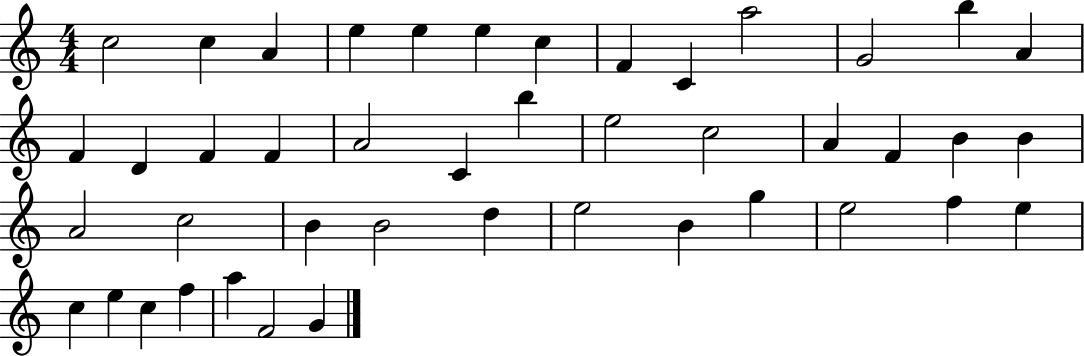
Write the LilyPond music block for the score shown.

{
  \clef treble
  \numericTimeSignature
  \time 4/4
  \key c \major
  c''2 c''4 a'4 | e''4 e''4 e''4 c''4 | f'4 c'4 a''2 | g'2 b''4 a'4 | \break f'4 d'4 f'4 f'4 | a'2 c'4 b''4 | e''2 c''2 | a'4 f'4 b'4 b'4 | \break a'2 c''2 | b'4 b'2 d''4 | e''2 b'4 g''4 | e''2 f''4 e''4 | \break c''4 e''4 c''4 f''4 | a''4 f'2 g'4 | \bar "|."
}